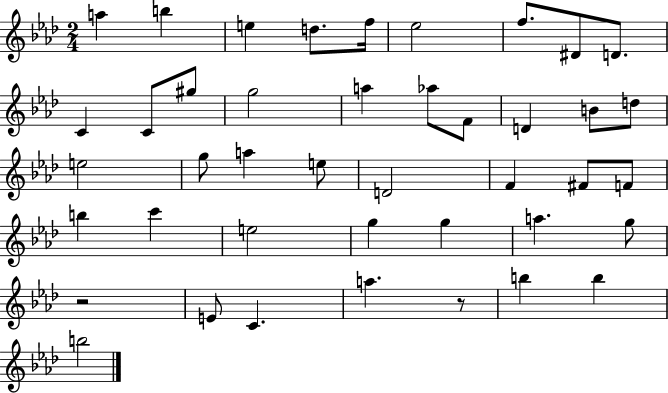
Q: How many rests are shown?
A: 2